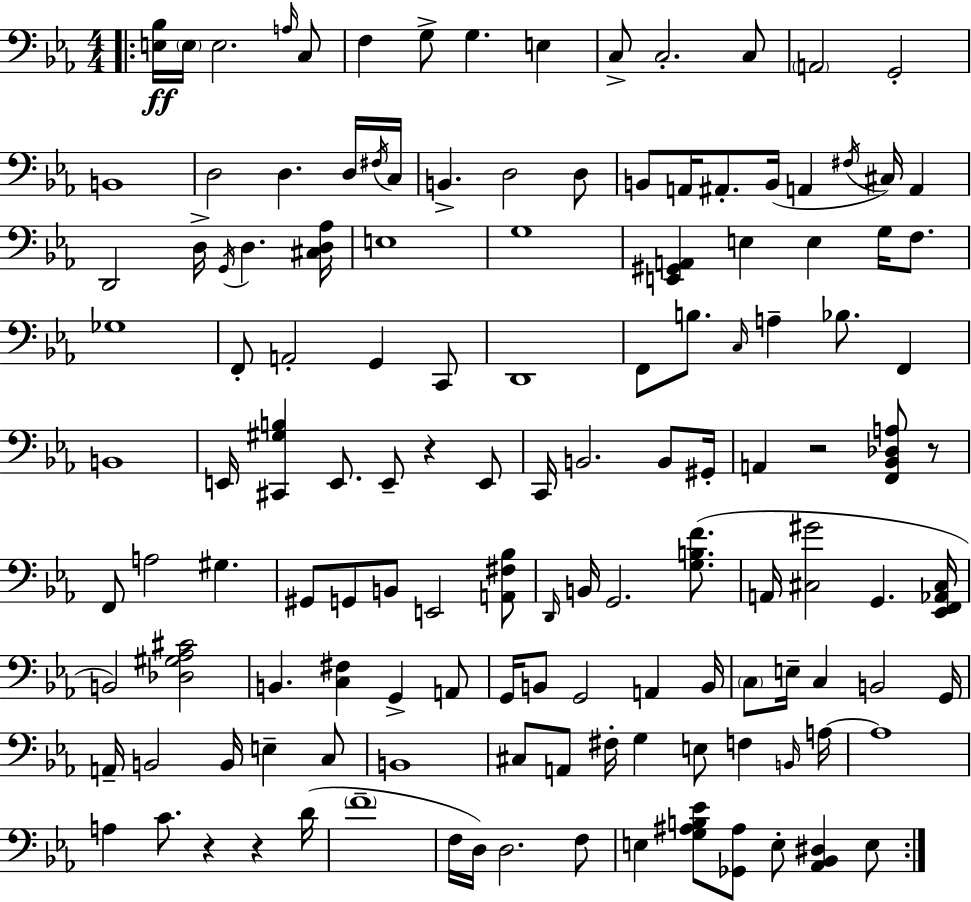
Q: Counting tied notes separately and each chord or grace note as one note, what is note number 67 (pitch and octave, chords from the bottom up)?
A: [F2,Bb2,Db3,A3]